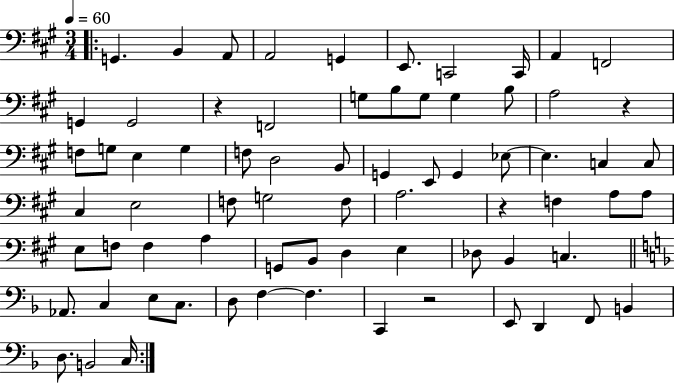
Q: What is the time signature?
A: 3/4